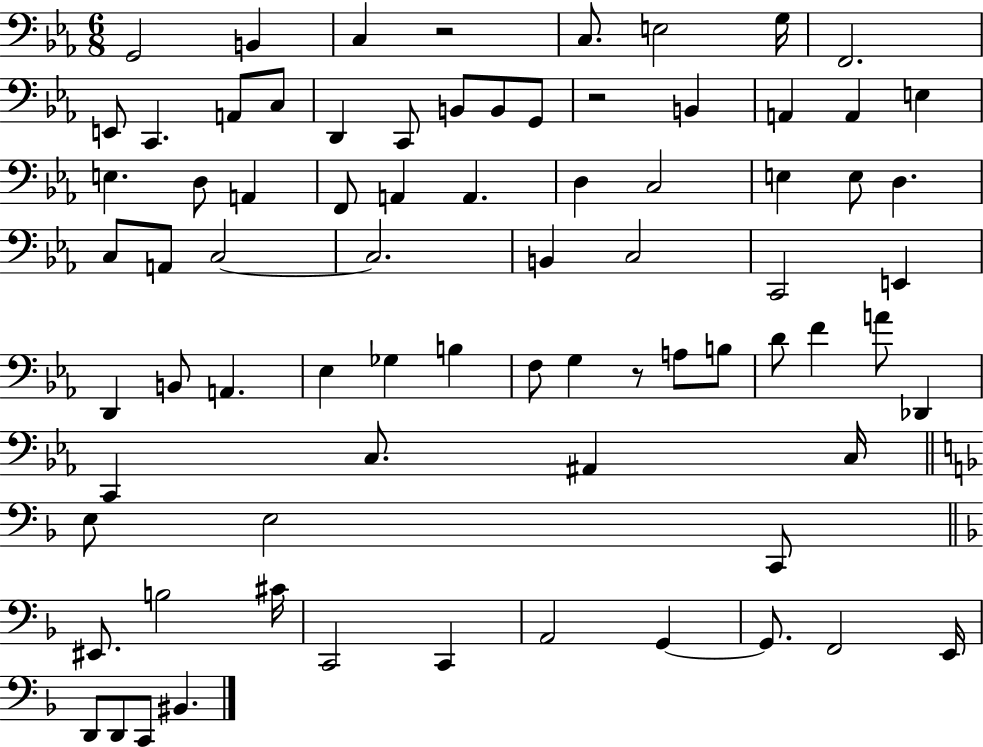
X:1
T:
M:6/8
L:1/8
K:Eb clef=bass
G,,4 =B,,2 | C,2 z4 | C,3/2 =E,4 G,/2 | F,,6 |
=E,, C,,3 =A,, C, | D,,2 C,, =B,, =B,, G,, | z4 =B,,2 | =A,,2 =A,,2 =E,2 |
=E,3 D, =A,,2 | F,, =A,,2 =A,,3 | D,2 C,4 | =E,2 =E, D,3 |
C, =A,, C,4- | C,6 | =B,,2 C,4 | C,,4 =E,,2 |
D,,2 =B,, =A,,3 | E,2 _G,2 =B,2 | F, G,2 z =A, =B, | D F2 =A _D,,2 |
C,,2 C,3/2 ^A,,2 C,/2 ||
K:F clef=bass
E, E,4 C,, ||
K:F clef=bass
^E,,3/2 =B,4 ^C/2 | C,,4 C,,2 | A,,4 G,,2- | G,,3/2 F,,4 E,,/2 |
D,, D,, C,, ^B,,3 |]